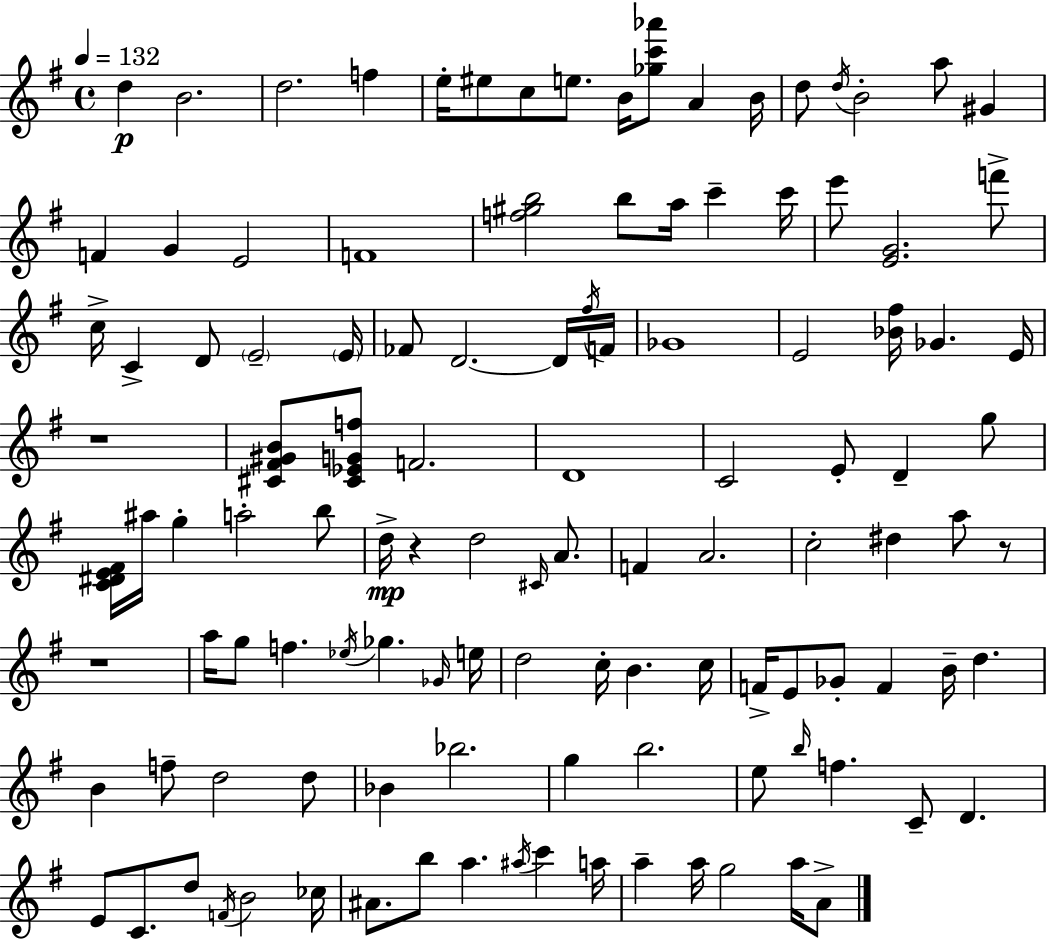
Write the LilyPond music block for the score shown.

{
  \clef treble
  \time 4/4
  \defaultTimeSignature
  \key e \minor
  \tempo 4 = 132
  d''4\p b'2. | d''2. f''4 | e''16-. eis''8 c''8 e''8. b'16 <ges'' c''' aes'''>8 a'4 b'16 | d''8 \acciaccatura { d''16 } b'2-. a''8 gis'4 | \break f'4 g'4 e'2 | f'1 | <f'' gis'' b''>2 b''8 a''16 c'''4-- c'''16 | e'''8 <e' g'>2. f'''8-> | \break c''16-> c'4-> d'8 \parenthesize e'2-- \parenthesize e'16 | fes'8 d'2.~ d'16 \acciaccatura { fis''16 } f'16 | ges'1 | e'2 <bes' fis''>16 ges'4. e'16 | \break r1 | <cis' fis' gis' b'>8 <cis' ees' g' f''>8 f'2. | d'1 | c'2 e'8-. d'4-- g''8 | \break <c' dis' e' fis'>16 ais''16 g''4-. a''2-. b''8 | d''16->\mp r4 d''2 \grace { cis'16 } a'8. | f'4 a'2. | c''2-. dis''4 a''8 r8 | \break r1 | a''16 g''8 f''4. \acciaccatura { ees''16 } ges''4. \grace { ges'16 } e''16 | d''2 c''16-. b'4. c''16 | f'16-> e'8 ges'8-. f'4 b'16-- d''4. | \break b'4 f''8-- d''2 d''8 | bes'4 bes''2. | g''4 b''2. | e''8 \grace { b''16 } f''4. c'8-- d'4. | \break e'8 c'8. d''8 \acciaccatura { f'16 } b'2 ces''16 | ais'8. b''8 a''4. \acciaccatura { ais''16 } c'''4 a''16 | a''4-- a''16 g''2 a''16 a'8-> | \bar "|."
}